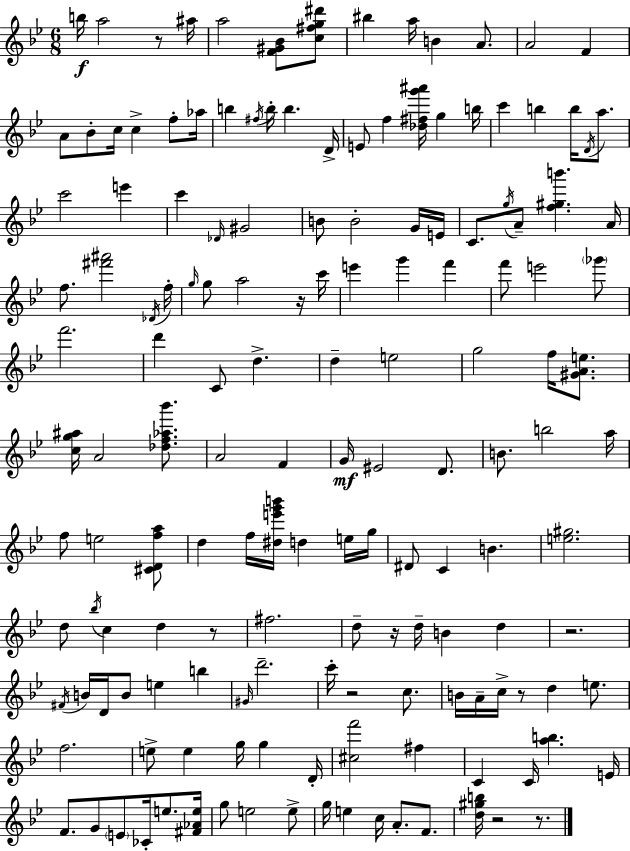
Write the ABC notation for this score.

X:1
T:
M:6/8
L:1/8
K:Bb
!f!=b/2 a4 z ^a/2 | a4 [F^GB] [c^f=g^d'] | ^b2 a/2 =B2 A3/2 | A4 F2 |
A .B c/2 !accent!c2 .f _a/2 | =b2 {/^f/2} .=b/2 =b3 !accent!D/2 | =E f2 [_d^fg'^a']/2 g2 =b/2 | c'2 =b2 =b/2 {/D/2} a3/2 |
c'4 =e'2 | c'2 {_D/2} ^G4 | =B .=B4 G/2 =E/2 | C3/2 {/g/2} !tenuto!A [f^g=b']3 A/2 |
f3/2 [^f'^a']4 {/_D/2} .=f/2 | {g/2} g a4 z/2 c'/2 | =e'2 g'2 f'2 | f' =e'4 _g' |
f'6 | d'2 C !accent!d3 | !tenuto!d2 =e4 | g4 f/2 [^GA=e]3/2 |
[cg^a]/2 =A4 [_df_ab']3/2 | A4 F2 | !mf!G/2 ^E4 D3/2 | =B3/2 =b4 a/2 |
f =e4 [^CDfa] | d2 f/2 [^d=e'g'=b']/2 =d2 =e/2 g/2 | ^D C2 =B3 | [=e^g]6 |
d {/b/2} c2 d2 z | ^f6 | !tenuto!d z/2 !tenuto!d/2 =B2 d2 | z6 |
{/^F/2} =B/2 D/2 =B =e2 =b2 | {^G/2} !tenuto!d'6 | .c'/2 z4 c3/2 | =B/2 !tenuto!A/2 !accent!c/2 z d2 =e3/2 |
f6 | !accent!=e =e2 g/2 g2 .D/2 | [^cf']4 ^f2 | C2 C/2 [a=b]3 =E/2 |
F3/2 G =E ._C/2 =e3/2 [^F_A=e]/2 | g =e4 !accent!=e | g/2 =e2 c/2 .A3/2 F3/2 | [d^g=b]/2 z4 z3/2 |]